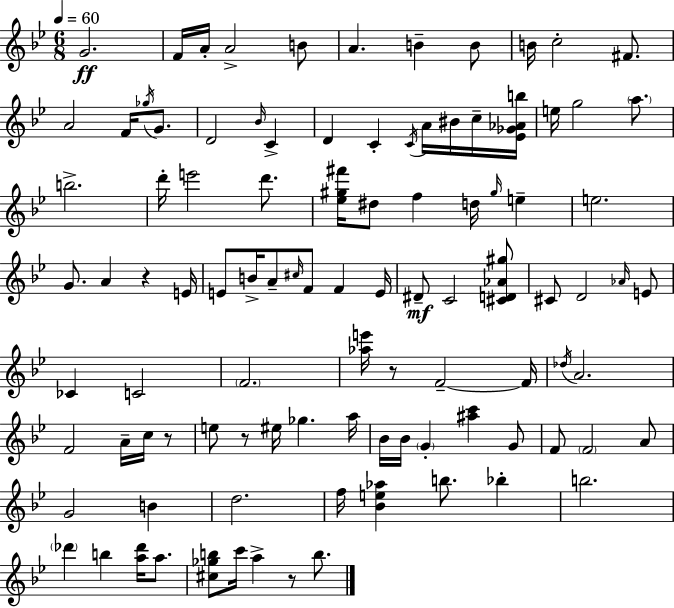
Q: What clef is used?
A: treble